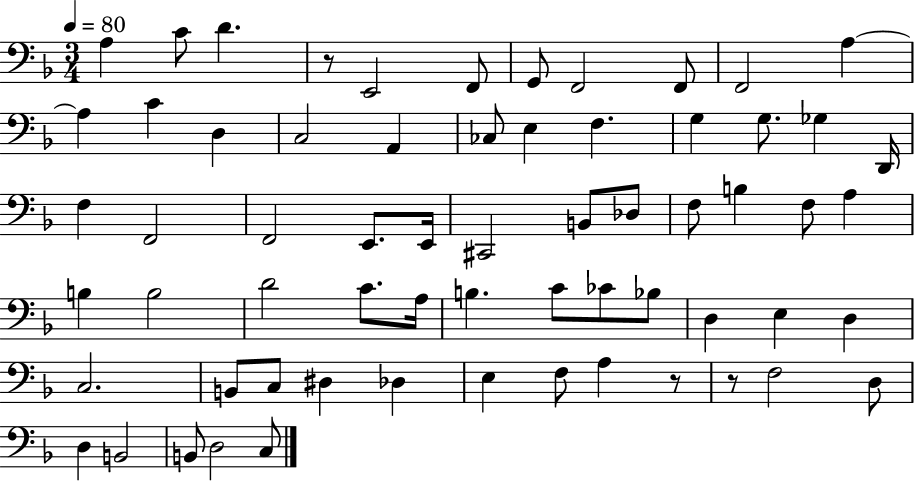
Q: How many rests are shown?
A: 3